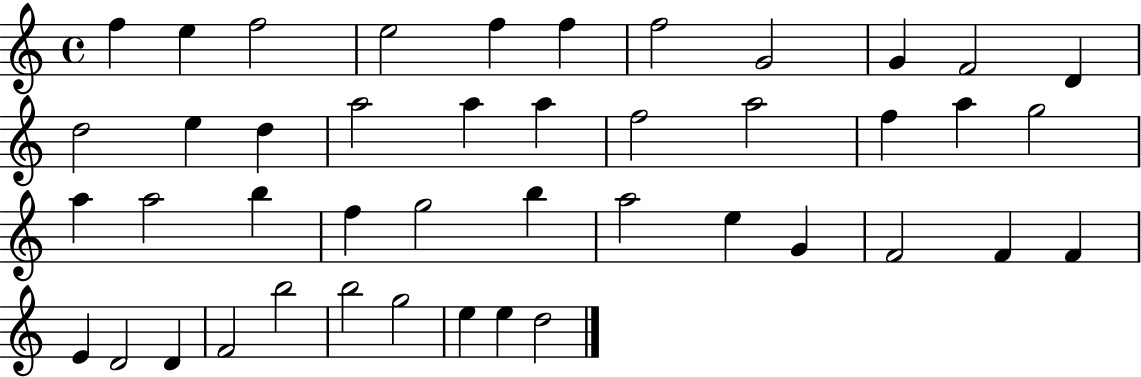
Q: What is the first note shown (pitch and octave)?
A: F5